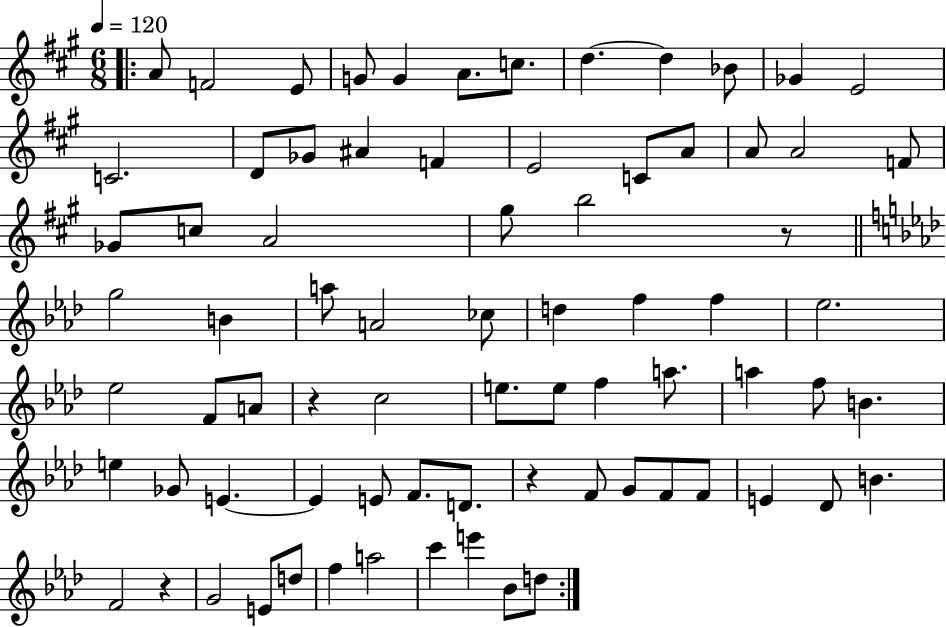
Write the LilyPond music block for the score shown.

{
  \clef treble
  \numericTimeSignature
  \time 6/8
  \key a \major
  \tempo 4 = 120
  \repeat volta 2 { \bar ".|:" a'8 f'2 e'8 | g'8 g'4 a'8. c''8. | d''4.~ d''4 bes'8 | ges'4 e'2 | \break c'2. | d'8 ges'8 ais'4 f'4 | e'2 c'8 a'8 | a'8 a'2 f'8 | \break ges'8 c''8 a'2 | gis''8 b''2 r8 | \bar "||" \break \key f \minor g''2 b'4 | a''8 a'2 ces''8 | d''4 f''4 f''4 | ees''2. | \break ees''2 f'8 a'8 | r4 c''2 | e''8. e''8 f''4 a''8. | a''4 f''8 b'4. | \break e''4 ges'8 e'4.~ | e'4 e'8 f'8. d'8. | r4 f'8 g'8 f'8 f'8 | e'4 des'8 b'4. | \break f'2 r4 | g'2 e'8 d''8 | f''4 a''2 | c'''4 e'''4 bes'8 d''8 | \break }
}